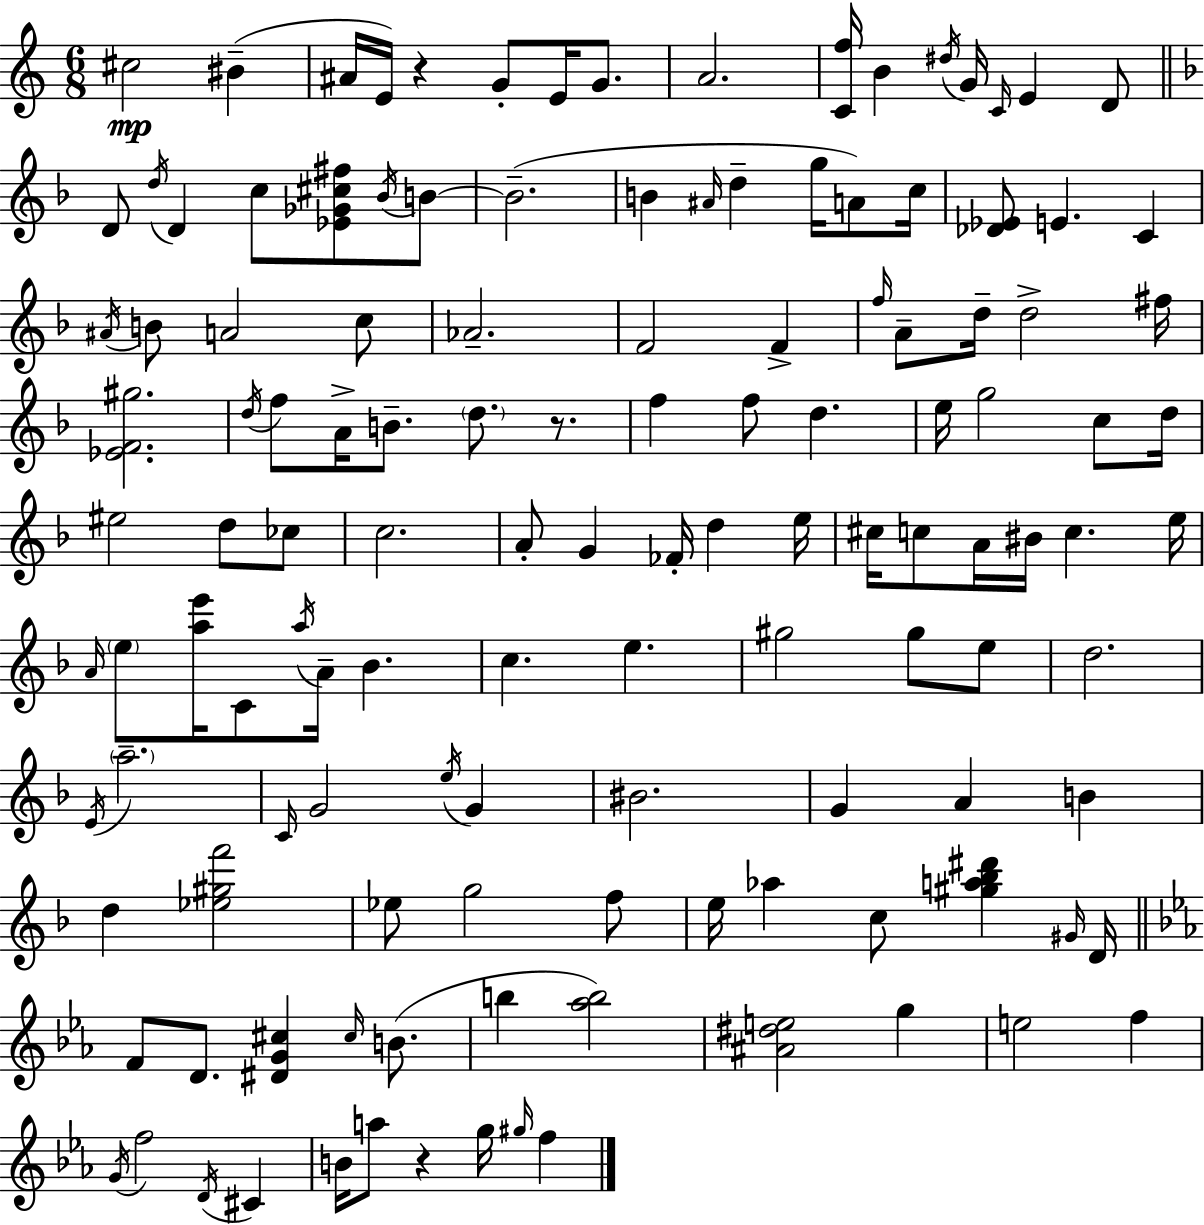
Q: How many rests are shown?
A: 3